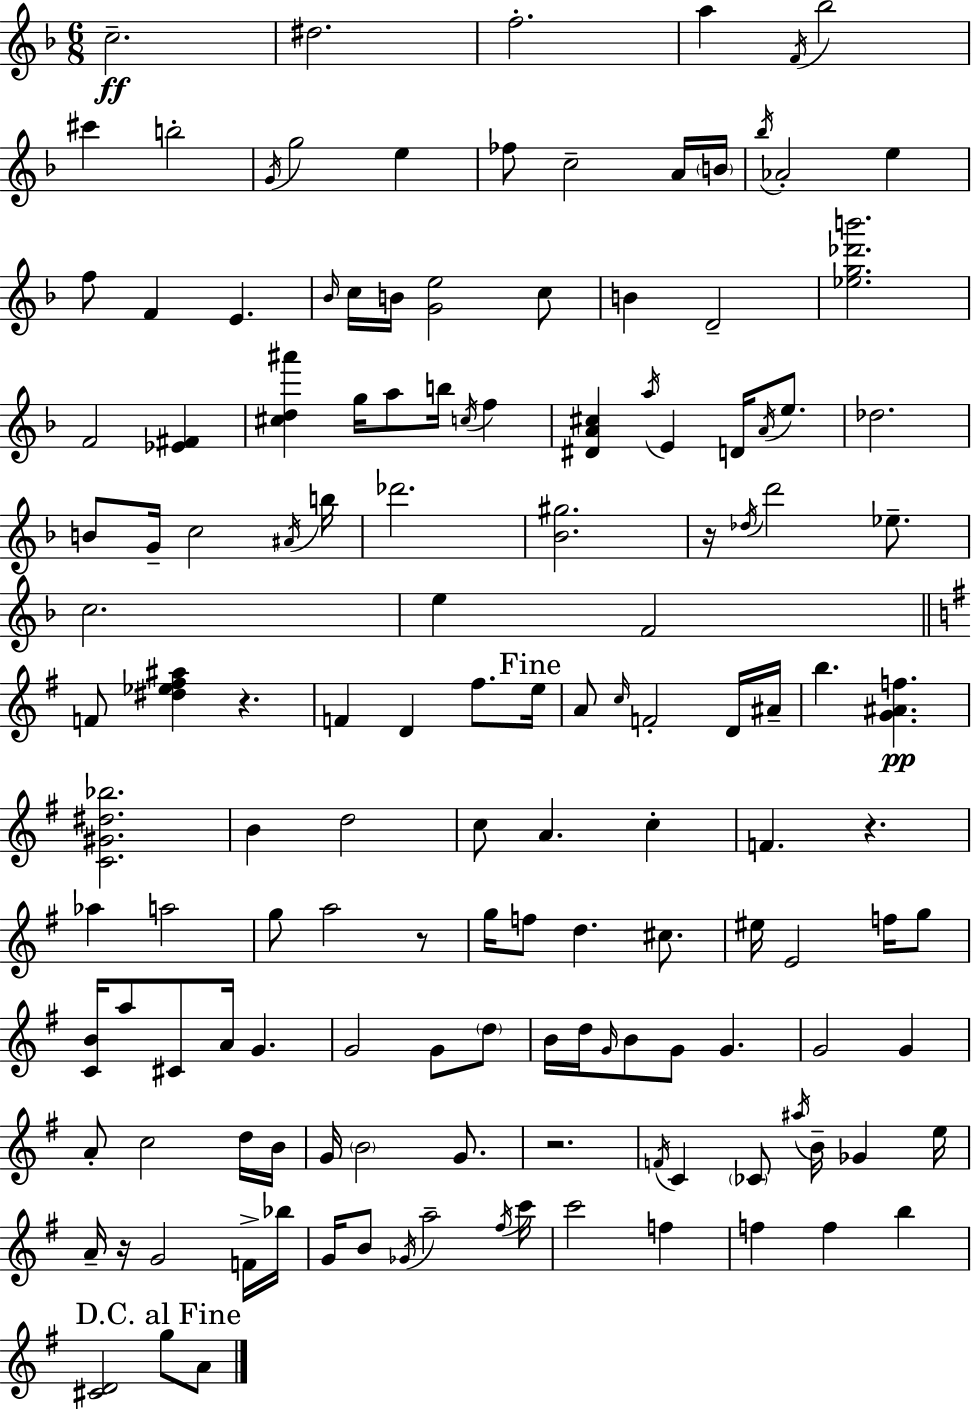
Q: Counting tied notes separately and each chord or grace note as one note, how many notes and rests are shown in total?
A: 143